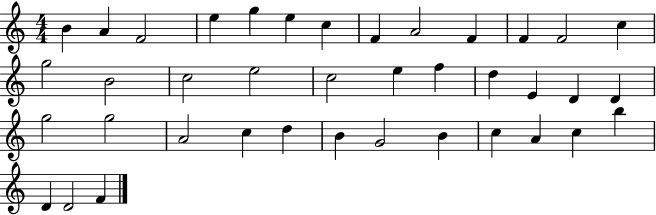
B4/q A4/q F4/h E5/q G5/q E5/q C5/q F4/q A4/h F4/q F4/q F4/h C5/q G5/h B4/h C5/h E5/h C5/h E5/q F5/q D5/q E4/q D4/q D4/q G5/h G5/h A4/h C5/q D5/q B4/q G4/h B4/q C5/q A4/q C5/q B5/q D4/q D4/h F4/q